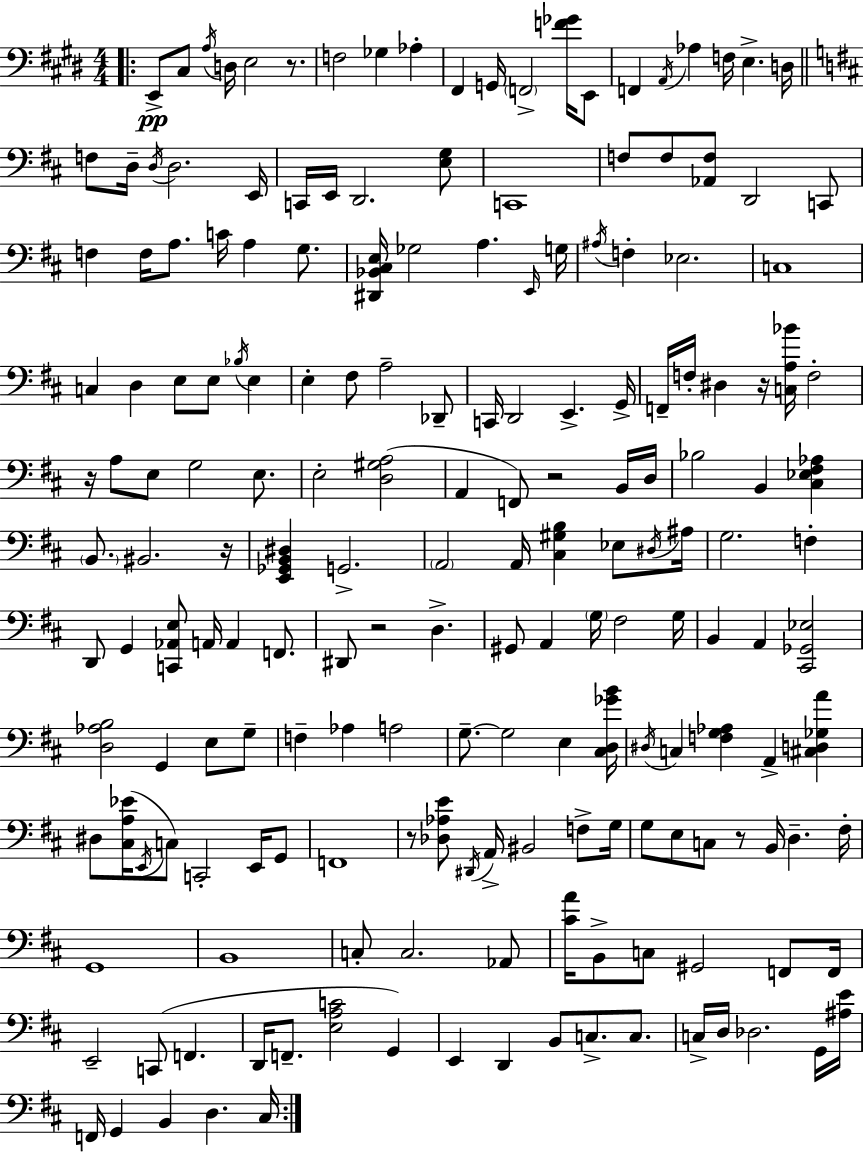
{
  \clef bass
  \numericTimeSignature
  \time 4/4
  \key e \major
  \repeat volta 2 { \bar ".|:" e,8->\pp cis8 \acciaccatura { a16 } d16 e2 r8. | f2 ges4 aes4-. | fis,4 g,16 \parenthesize f,2-> <f' ges'>16 e,8 | f,4 \acciaccatura { a,16 } aes4 f16 e4.-> d16 | \break \bar "||" \break \key d \major f8 d16-- \acciaccatura { d16 } d2. e,16 | c,16 e,16 d,2. <e g>8 | c,1 | f8 f8 <aes, f>8 d,2 c,8 | \break f4 f16 a8. c'16 a4 g8. | <dis, bes, cis e>16 ges2 a4. \grace { e,16 } g16 | \acciaccatura { ais16 } f4-. ees2. | c1 | \break c4 d4 e8 e8 \acciaccatura { bes16 } e4 | e4-. fis8 a2-- des,8-- | c,16 d,2 e,4.-> g,16-> | f,16-- f16-. dis4 r16 <c a bes'>16 f2-. | \break r16 a8 e8 g2 e8. | e2-. <d gis a>2( | a,4 f,8) r2 b,16 d16 | bes2 b,4 <cis ees fis aes>4 | \break \parenthesize b,8. bis,2. r16 | <e, ges, b, dis>4 g,2.-> | \parenthesize a,2 a,16 <cis gis b>4 ees8 \acciaccatura { dis16 } ais16 | g2. f4-. | \break d,8 g,4 <c, aes, e>8 a,16 a,4 f,8. | dis,8 r2 d4.-> | gis,8 a,4 \parenthesize g16 fis2 g16 | b,4 a,4 <cis, ges, ees>2 | \break <d aes b>2 g,4 e8 g8-- | f4-- aes4 a2 | g8.--~ g2 e4 <cis d ges' b'>16 | \acciaccatura { dis16 } c4 <f g aes>4 a,4-> <cis d ges a'>4 | \break dis8 <cis a ees'>16( \acciaccatura { e,16 } c8) c,2-. e,16 g,8 | f,1 | r8 <des aes e'>8 \acciaccatura { dis,16 } a,16-> bis,2 f8-> g16 | g8 e8 c8 r8 b,16 d4.-- fis16-. | \break g,1 | b,1 | c8-. c2. aes,8 | <cis' a'>16 b,8-> c8 gis,2 f,8 f,16 | \break e,2-- c,8( f,4. | d,16 f,8.-- <e a c'>2 g,4) | e,4 d,4 b,8 c8.-> c8. | c16-> d16 des2. g,16 <ais e'>16 | \break f,16 g,4 b,4 d4. cis16 | }
}